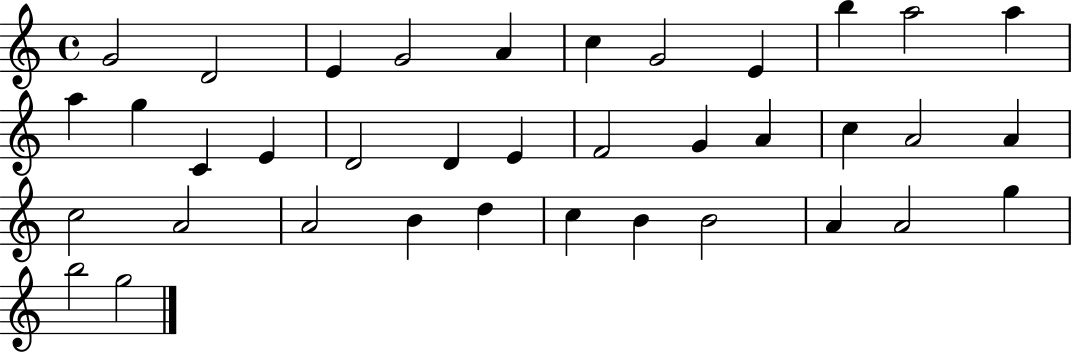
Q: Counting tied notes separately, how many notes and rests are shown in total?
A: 37